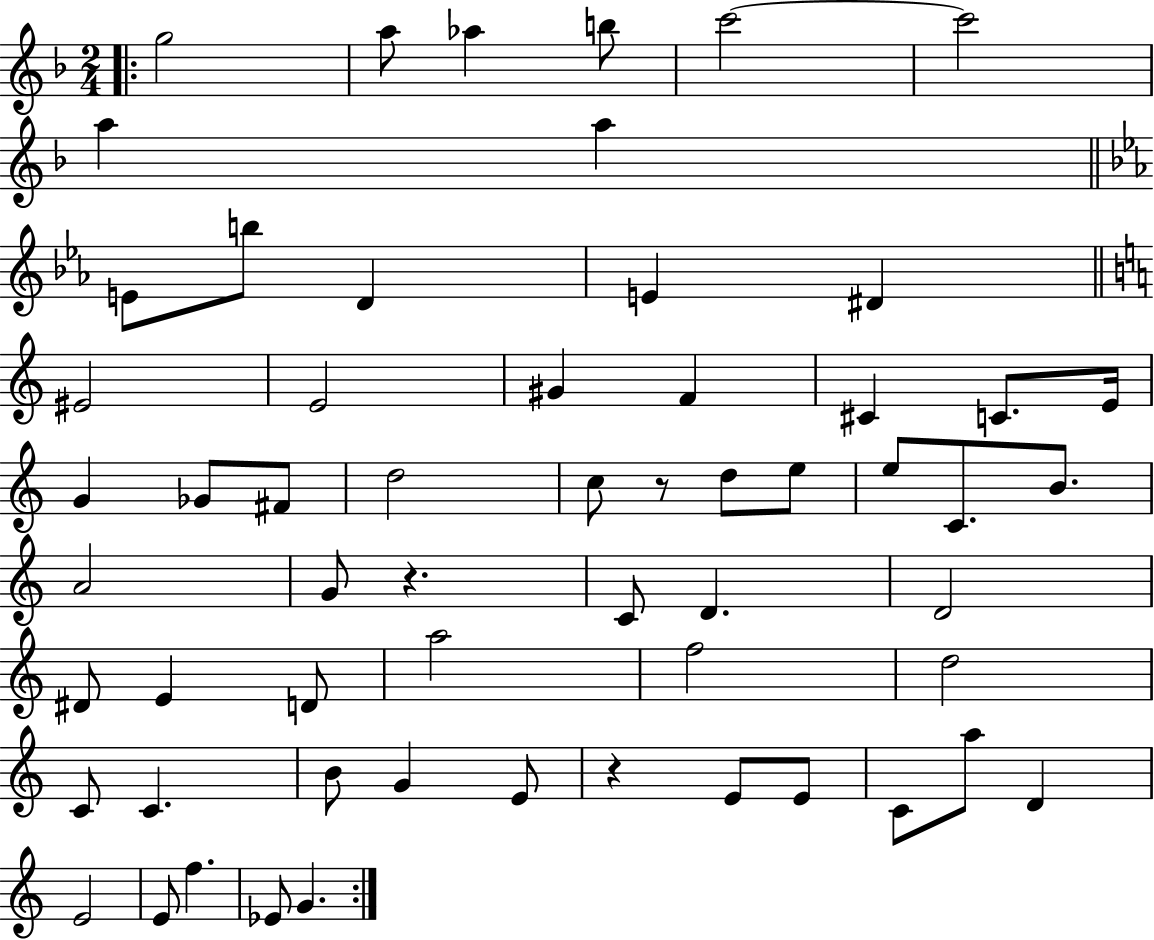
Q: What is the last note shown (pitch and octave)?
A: G4